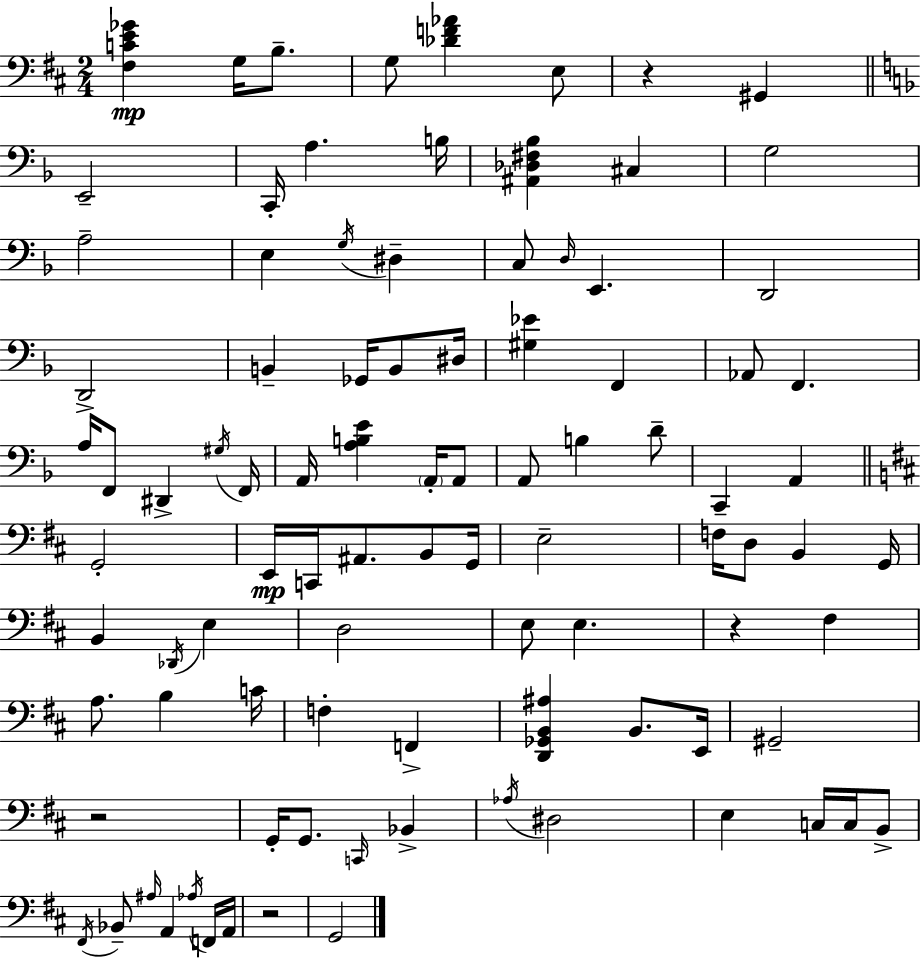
X:1
T:
M:2/4
L:1/8
K:D clef=bass
!mp![F,=CE_G]2 =G,/2 !tenuto!B,3/2 | G, [_D=F_A]2 E, | z2 ^G,,2 ||
K:F clef=bass
!tenuto!E,,4 | .C,,/2 A,3 =B,/2 | [^A,,_D,^F,B,]2 ^C,2 | G,4 |
!tenuto!A,4 | E,2 {/G,/2} !tenuto!^D,2 | C, {D,/2} E,,3 | D,,4 |
!accent!D,,4 | !tenuto!=B,,2 _G,,/2 =B,, ^D,/2 | [^G,_E]2 F,,2 | _A,, F,,3 |
A,/2 F,, !accent!^D,,2 {/^G,/2} F,,/2 | A,,/2 [A,=B,E]2 .A,,/2 A,, | A,, =B,2 !tenuto!D | !tenuto!C,,2 A,,2 ||
K:Bm clef=bass
.G,,4 | !mp!E,,/2 =C,,/2 ^A,,3/2 B,, G,,/2 | !tenuto!E,4 | =F,/2 D, B,,2 G,,/2 |
B,,2 {/_D,,/2} E,2 | D,4 | E, E,3 | z2 F,2 |
A,3/2 B,2 =C/2 | .=F,2 !accent!=F,,2 | [D,,_G,,B,,^A,]2 B,,3/2 E,,/2 | !tenuto!^G,,4 |
z4 | .G,,/2 G,,3/2 {=C,,/2} !accent!_B,,2 | {/_A,/2} ^D,4 | E,2 =C,/2 =C,/2 !accent!B,, |
{/F,,/2} !tenuto!_B,, {^A,/2} =A,,2 {/_A,/2} =F,,/2 =A,,/2 | z4 | G,,4 |]